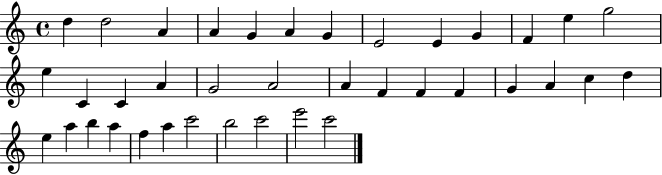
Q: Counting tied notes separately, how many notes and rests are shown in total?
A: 38